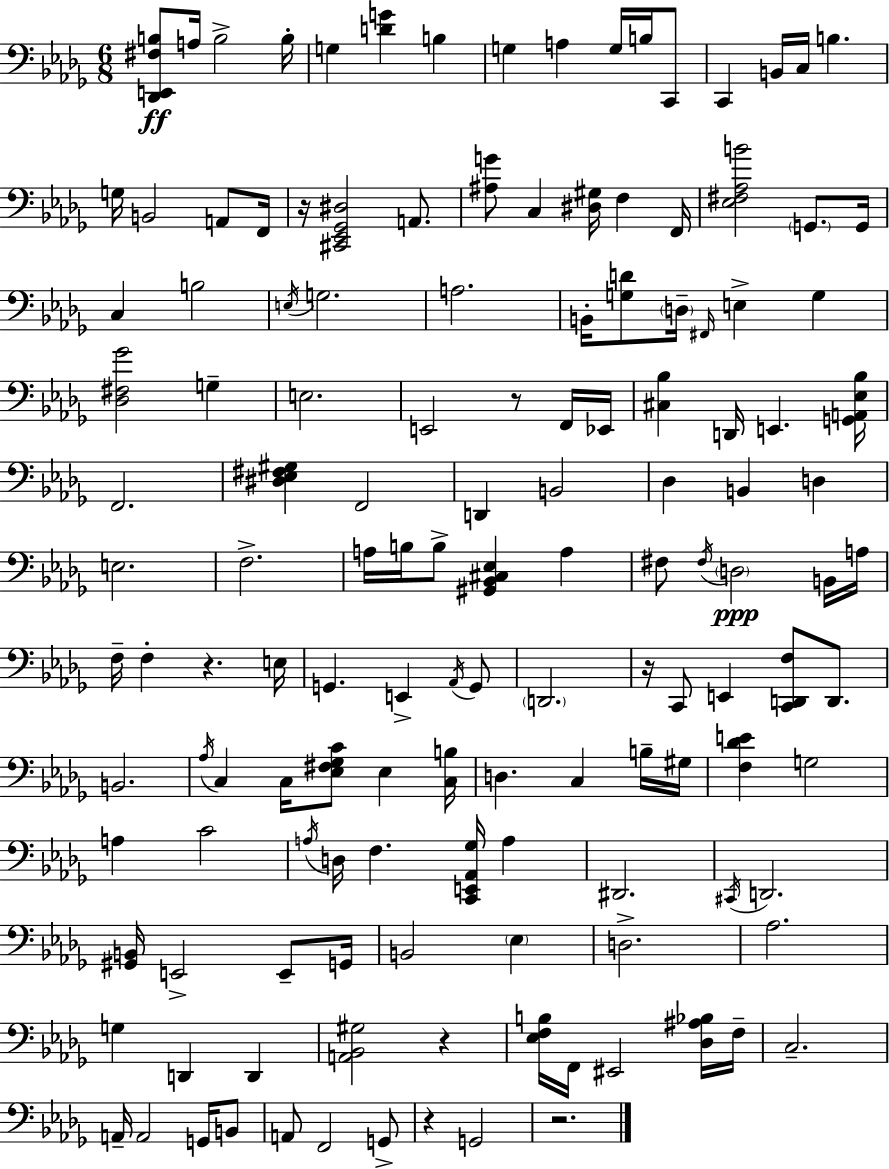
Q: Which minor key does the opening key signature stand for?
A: Bb minor